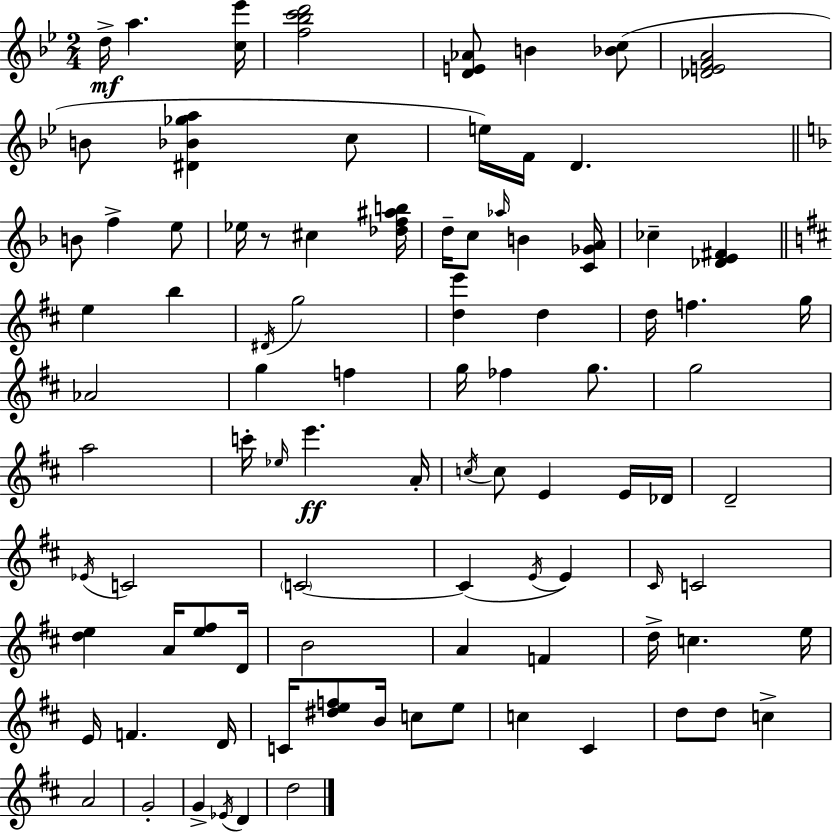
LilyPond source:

{
  \clef treble
  \numericTimeSignature
  \time 2/4
  \key bes \major
  d''16->\mf a''4. <c'' ees'''>16 | <f'' bes'' c''' d'''>2 | <d' e' aes'>8 b'4 <bes' c''>8( | <des' e' f' a'>2 | \break b'8 <dis' bes' ges'' a''>4 c''8 | e''16) f'16 d'4. | \bar "||" \break \key f \major b'8 f''4-> e''8 | ees''16 r8 cis''4 <des'' f'' ais'' b''>16 | d''16-- c''8 \grace { aes''16 } b'4 <c' ges' a'>16 | ces''4-- <des' e' fis'>4 | \break \bar "||" \break \key b \minor e''4 b''4 | \acciaccatura { dis'16 } g''2 | <d'' e'''>4 d''4 | d''16 f''4. g''16 | \break aes'2 | g''4 f''4 | g''16 fes''4 g''8. | g''2 | \break a''2 | c'''16-. \grace { ees''16 }\ff e'''4. a'16-. | \acciaccatura { c''16 } c''8 e'4 e'16 des'16 | d'2-- | \break \acciaccatura { ees'16 } c'2 | \parenthesize c'2~ | c'4( \acciaccatura { e'16 } e'4) | \grace { cis'16 } c'2 | \break <d'' e''>4 a'16 <e'' fis''>8 d'16 | b'2 | a'4 f'4 | d''16-> c''4. e''16 | \break e'16 f'4. d'16 | c'16 <dis'' e'' f''>8 b'16 c''8 e''8 | c''4 cis'4 | d''8 d''8 c''4-> | \break a'2 | g'2-. | g'4-> \acciaccatura { ees'16 } d'4 | d''2 | \break \bar "|."
}